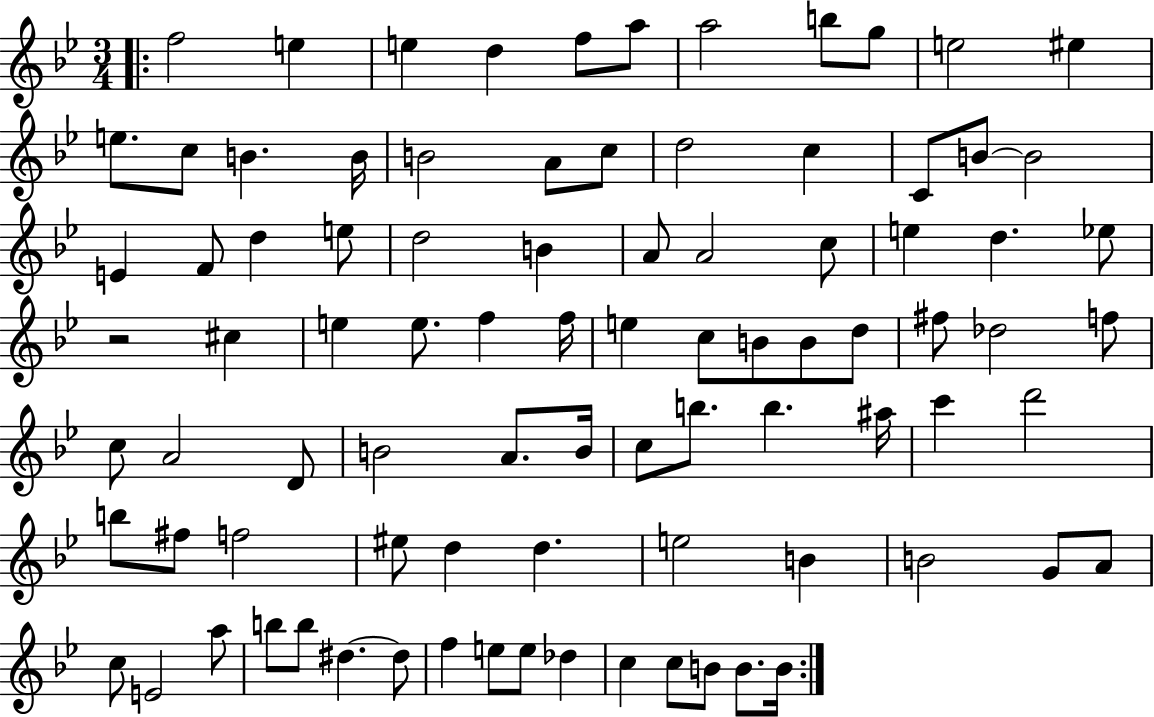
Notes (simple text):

F5/h E5/q E5/q D5/q F5/e A5/e A5/h B5/e G5/e E5/h E#5/q E5/e. C5/e B4/q. B4/s B4/h A4/e C5/e D5/h C5/q C4/e B4/e B4/h E4/q F4/e D5/q E5/e D5/h B4/q A4/e A4/h C5/e E5/q D5/q. Eb5/e R/h C#5/q E5/q E5/e. F5/q F5/s E5/q C5/e B4/e B4/e D5/e F#5/e Db5/h F5/e C5/e A4/h D4/e B4/h A4/e. B4/s C5/e B5/e. B5/q. A#5/s C6/q D6/h B5/e F#5/e F5/h E#5/e D5/q D5/q. E5/h B4/q B4/h G4/e A4/e C5/e E4/h A5/e B5/e B5/e D#5/q. D#5/e F5/q E5/e E5/e Db5/q C5/q C5/e B4/e B4/e. B4/s